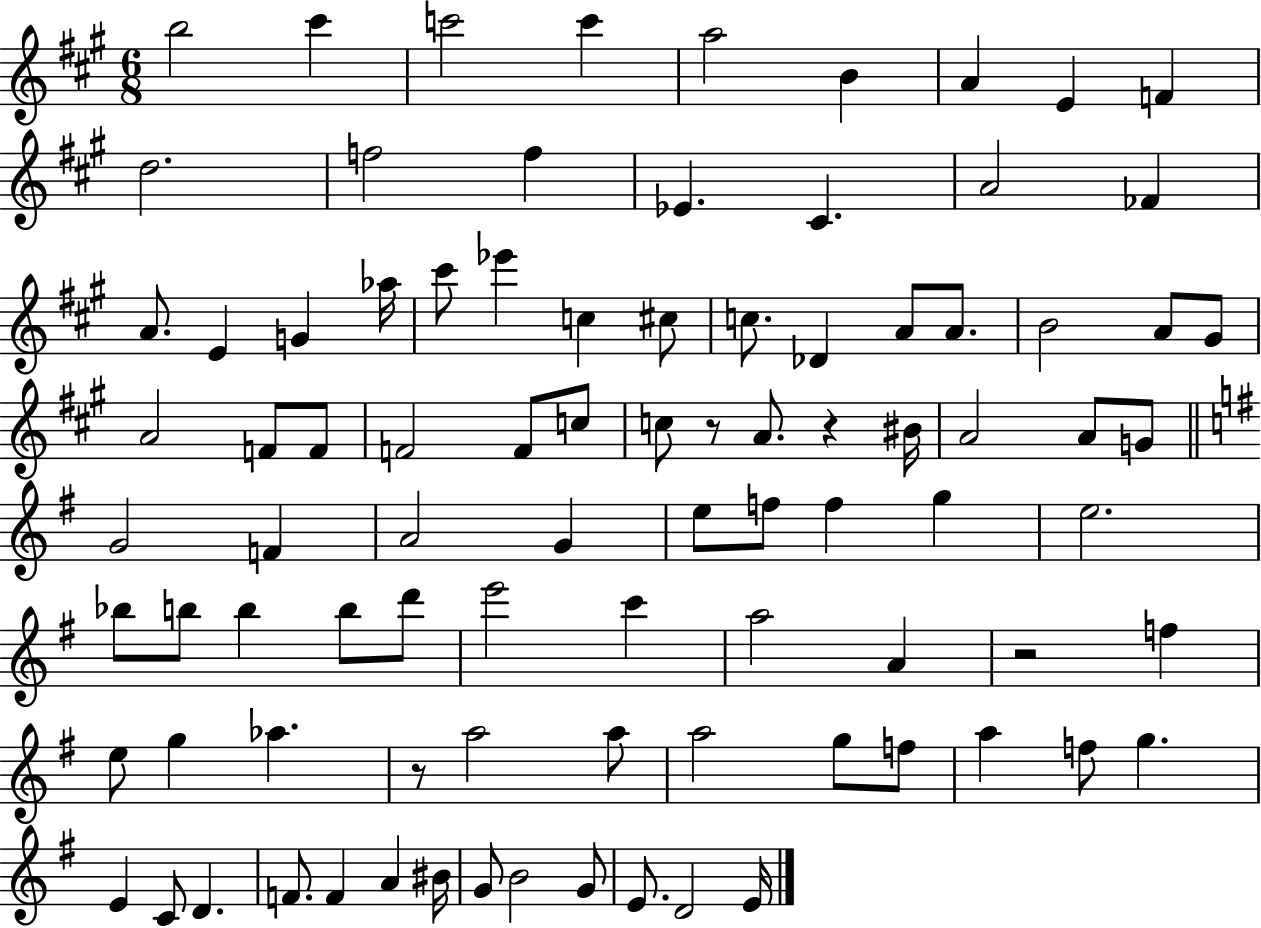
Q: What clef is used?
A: treble